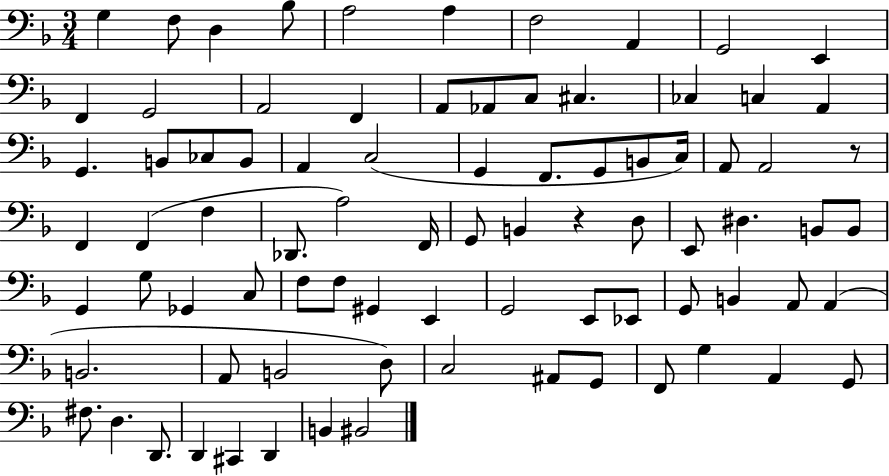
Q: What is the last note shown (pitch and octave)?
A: B#2